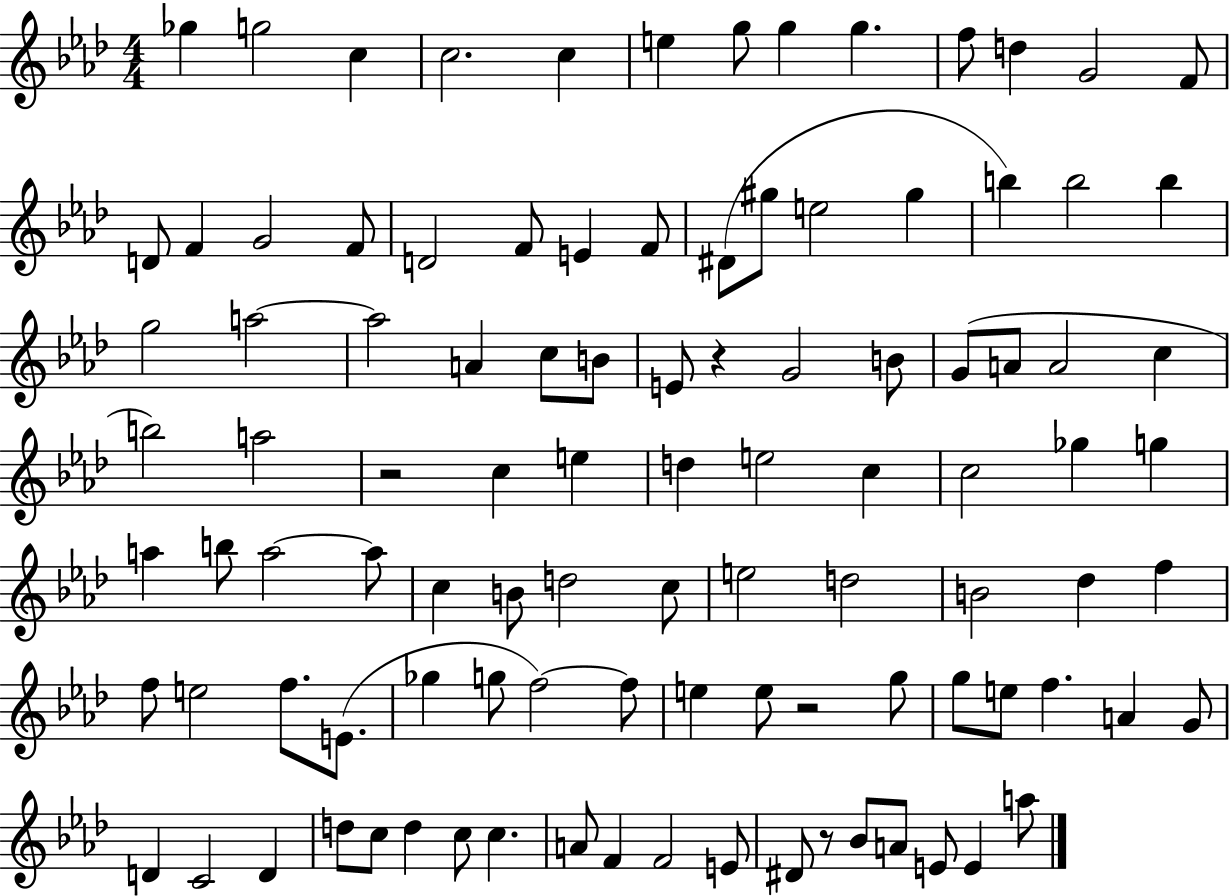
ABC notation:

X:1
T:
M:4/4
L:1/8
K:Ab
_g2 =g4 c2 | c6 c2 | =e2 g g2 g3 | f =d2 G4 F |
=D F2 G4 F | =D4 F =E2 F | (^D ^g =e4 ^g2 | =b2) =b4 =b2 |
g4 =a4- | =a4 =A2 c =B | =E z2 G4 =B | (G =A =A4 c2 |
=b4) =a4 | z4 c2 =e2 | =d2 =e4 c2 | c4 _g2 =g2 |
=a2 =b =a4- =a | c2 =B =d4 c | =e4 =d4 | =B4 d2 f2 |
f =e4 f3/2 (=E3/2 | _g2 =g f4-) f | =e2 =e z4 g | g =e f3 =A2 G |
=D2 C4 =D2 | =d c =d2 c c3 | =A F2 F4 =E | ^D z B =A =E =E2 =a |]